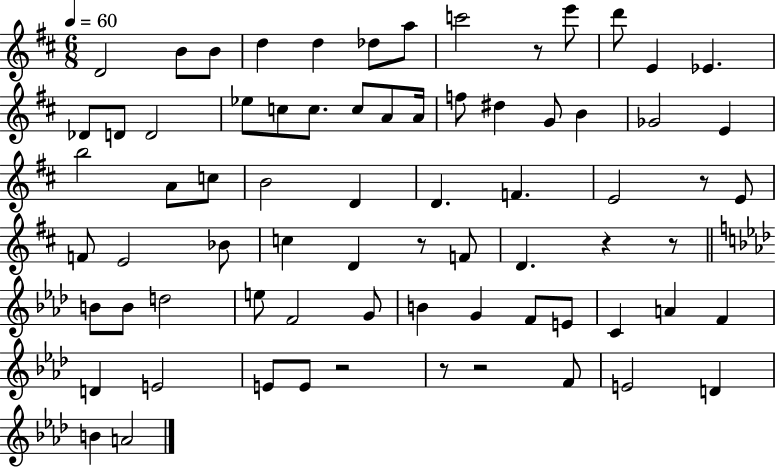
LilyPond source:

{
  \clef treble
  \numericTimeSignature
  \time 6/8
  \key d \major
  \tempo 4 = 60
  d'2 b'8 b'8 | d''4 d''4 des''8 a''8 | c'''2 r8 e'''8 | d'''8 e'4 ees'4. | \break des'8 d'8 d'2 | ees''8 c''8 c''8. c''8 a'8 a'16 | f''8 dis''4 g'8 b'4 | ges'2 e'4 | \break b''2 a'8 c''8 | b'2 d'4 | d'4. f'4. | e'2 r8 e'8 | \break f'8 e'2 bes'8 | c''4 d'4 r8 f'8 | d'4. r4 r8 | \bar "||" \break \key aes \major b'8 b'8 d''2 | e''8 f'2 g'8 | b'4 g'4 f'8 e'8 | c'4 a'4 f'4 | \break d'4 e'2 | e'8 e'8 r2 | r8 r2 f'8 | e'2 d'4 | \break b'4 a'2 | \bar "|."
}